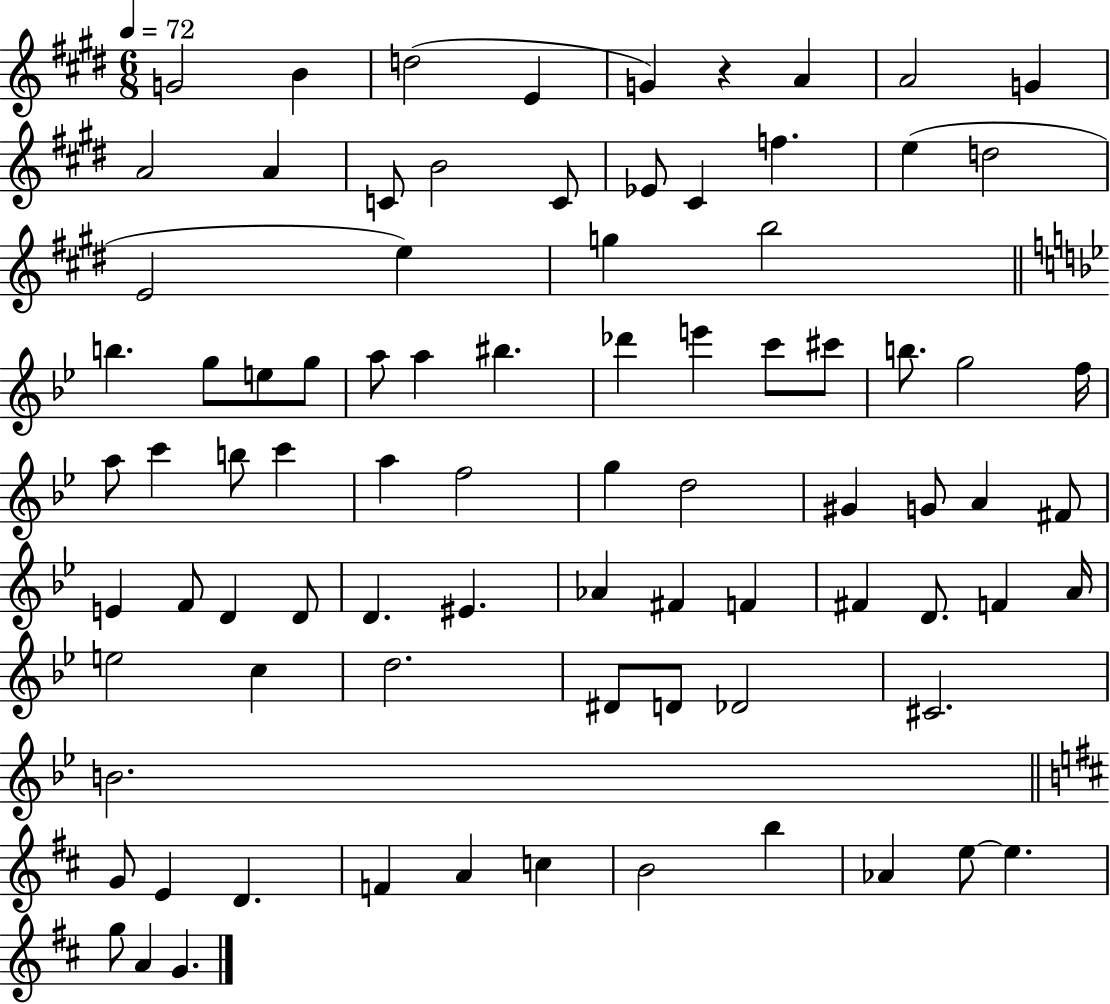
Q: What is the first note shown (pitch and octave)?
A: G4